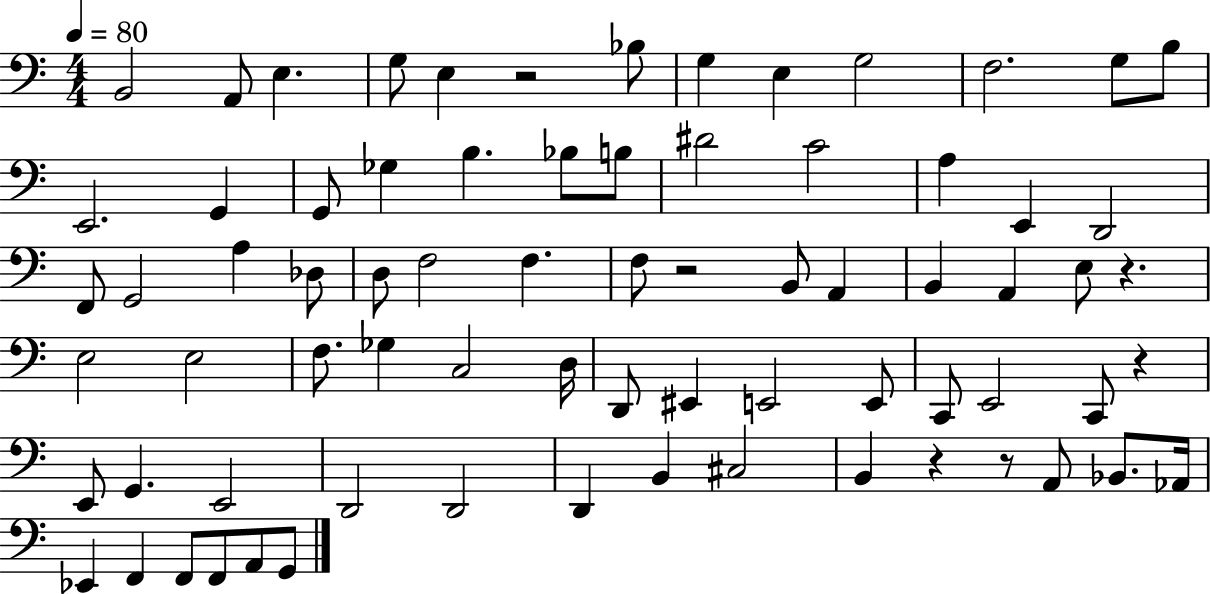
{
  \clef bass
  \numericTimeSignature
  \time 4/4
  \key c \major
  \tempo 4 = 80
  b,2 a,8 e4. | g8 e4 r2 bes8 | g4 e4 g2 | f2. g8 b8 | \break e,2. g,4 | g,8 ges4 b4. bes8 b8 | dis'2 c'2 | a4 e,4 d,2 | \break f,8 g,2 a4 des8 | d8 f2 f4. | f8 r2 b,8 a,4 | b,4 a,4 e8 r4. | \break e2 e2 | f8. ges4 c2 d16 | d,8 eis,4 e,2 e,8 | c,8 e,2 c,8 r4 | \break e,8 g,4. e,2 | d,2 d,2 | d,4 b,4 cis2 | b,4 r4 r8 a,8 bes,8. aes,16 | \break ees,4 f,4 f,8 f,8 a,8 g,8 | \bar "|."
}